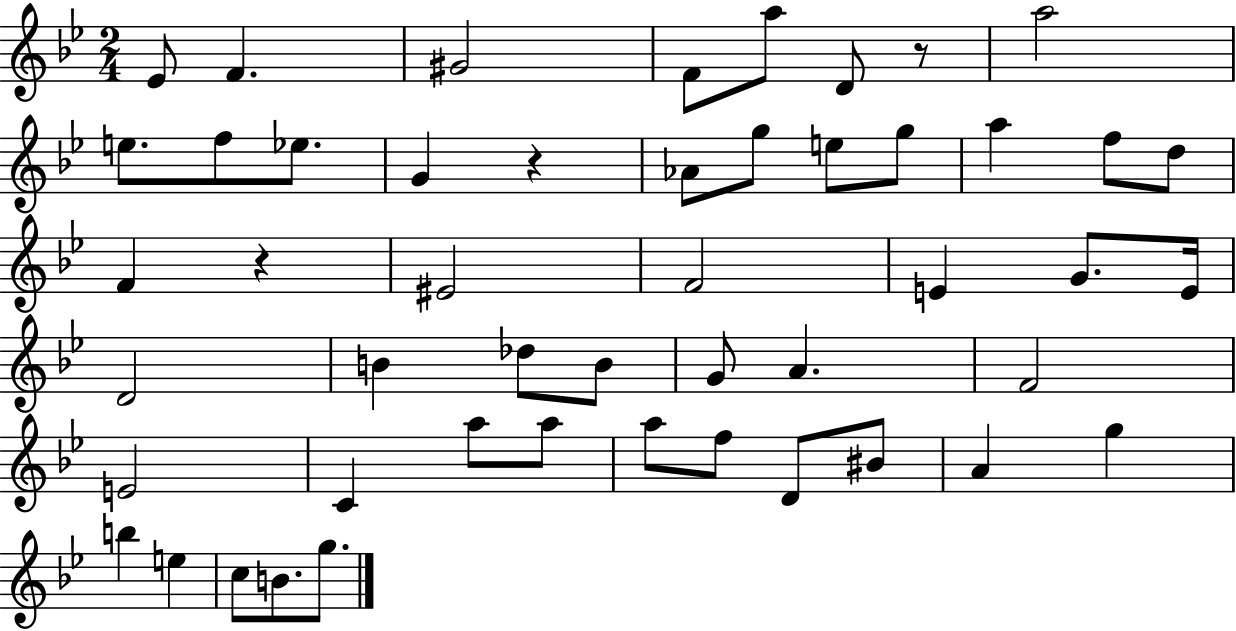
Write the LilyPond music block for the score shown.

{
  \clef treble
  \numericTimeSignature
  \time 2/4
  \key bes \major
  ees'8 f'4. | gis'2 | f'8 a''8 d'8 r8 | a''2 | \break e''8. f''8 ees''8. | g'4 r4 | aes'8 g''8 e''8 g''8 | a''4 f''8 d''8 | \break f'4 r4 | eis'2 | f'2 | e'4 g'8. e'16 | \break d'2 | b'4 des''8 b'8 | g'8 a'4. | f'2 | \break e'2 | c'4 a''8 a''8 | a''8 f''8 d'8 bis'8 | a'4 g''4 | \break b''4 e''4 | c''8 b'8. g''8. | \bar "|."
}